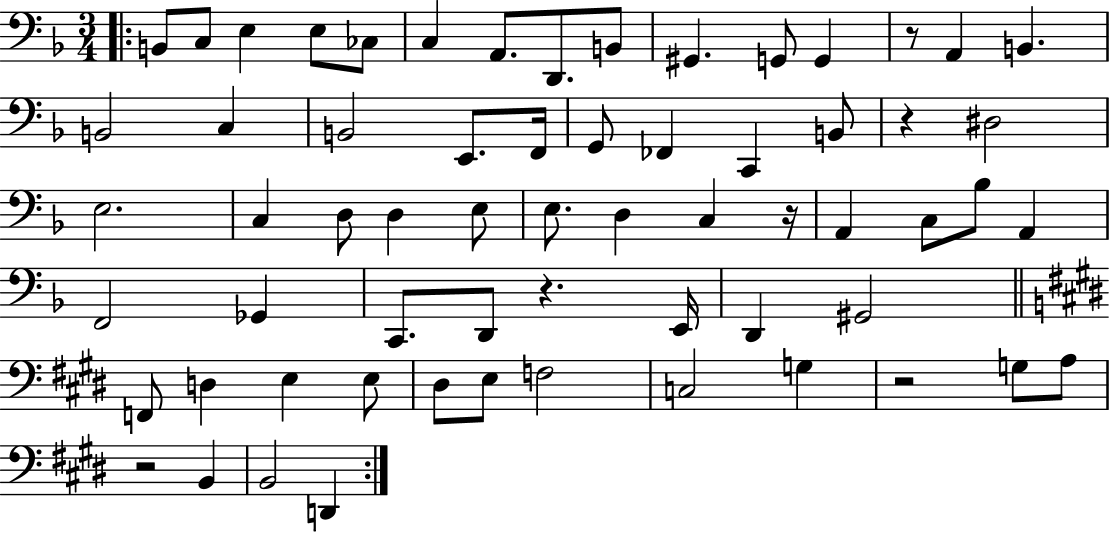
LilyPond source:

{
  \clef bass
  \numericTimeSignature
  \time 3/4
  \key f \major
  \repeat volta 2 { \bar ".|:" b,8 c8 e4 e8 ces8 | c4 a,8. d,8. b,8 | gis,4. g,8 g,4 | r8 a,4 b,4. | \break b,2 c4 | b,2 e,8. f,16 | g,8 fes,4 c,4 b,8 | r4 dis2 | \break e2. | c4 d8 d4 e8 | e8. d4 c4 r16 | a,4 c8 bes8 a,4 | \break f,2 ges,4 | c,8. d,8 r4. e,16 | d,4 gis,2 | \bar "||" \break \key e \major f,8 d4 e4 e8 | dis8 e8 f2 | c2 g4 | r2 g8 a8 | \break r2 b,4 | b,2 d,4 | }
}